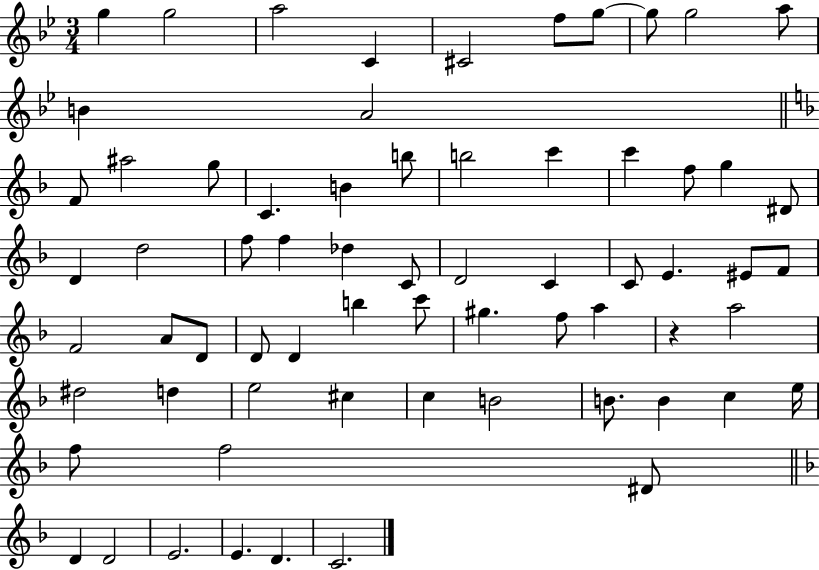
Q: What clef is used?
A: treble